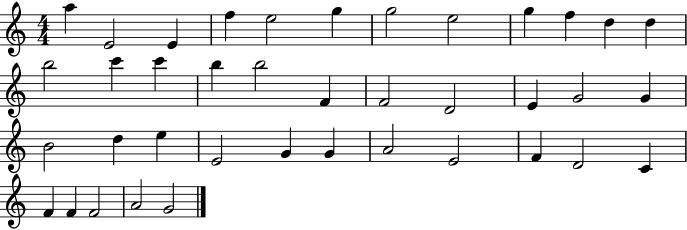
A5/q E4/h E4/q F5/q E5/h G5/q G5/h E5/h G5/q F5/q D5/q D5/q B5/h C6/q C6/q B5/q B5/h F4/q F4/h D4/h E4/q G4/h G4/q B4/h D5/q E5/q E4/h G4/q G4/q A4/h E4/h F4/q D4/h C4/q F4/q F4/q F4/h A4/h G4/h